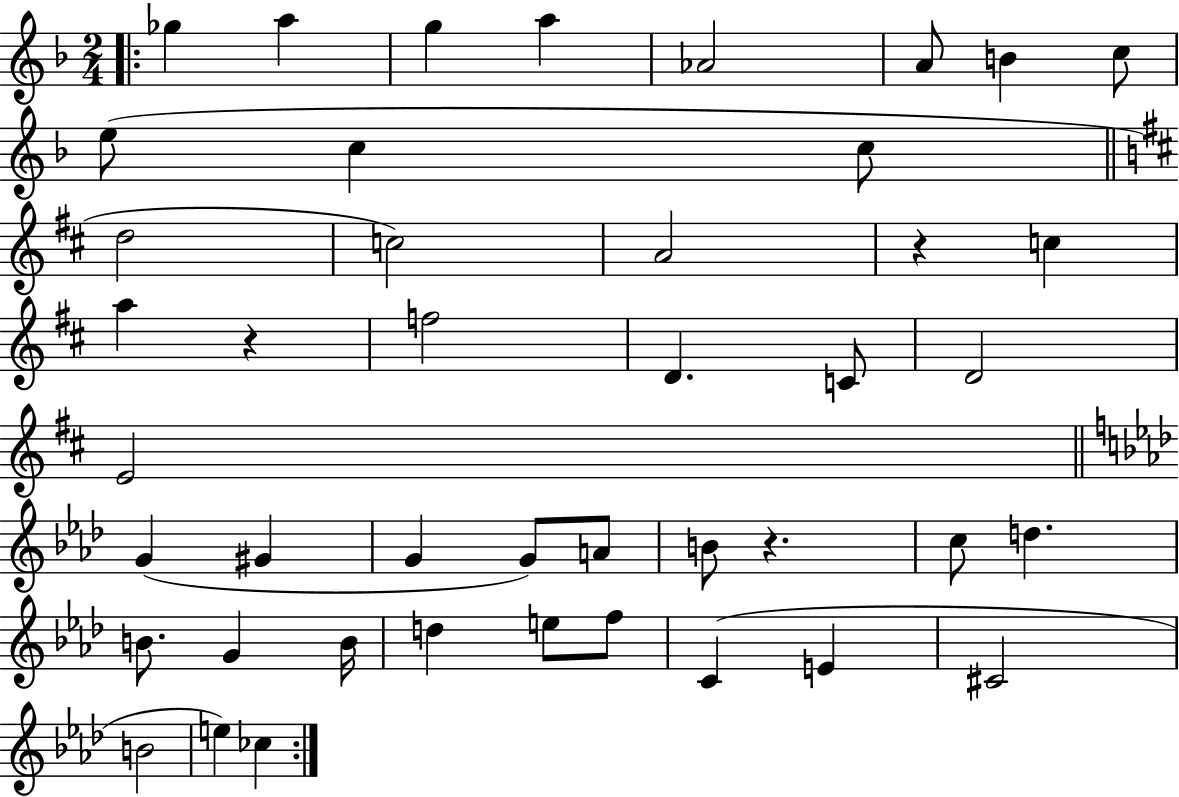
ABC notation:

X:1
T:
M:2/4
L:1/8
K:F
|: _g2 a2 | g2 a2 | _A4 | A =B2 c |
(e c2 c ||
K:D
d4 | =c4) | A4 | z2 =c2 |
a2 z2 | =f4 | D3 =C | D4 |
E4 ||
K:Ab
(G2 ^G2 | G2 G) =A | =B z3 | c =d3 |
=B3/2 G2 =B/2 | =d2 =e f | (C2 =E2 | ^C4 |
=B4 | =e2) _c2 :|